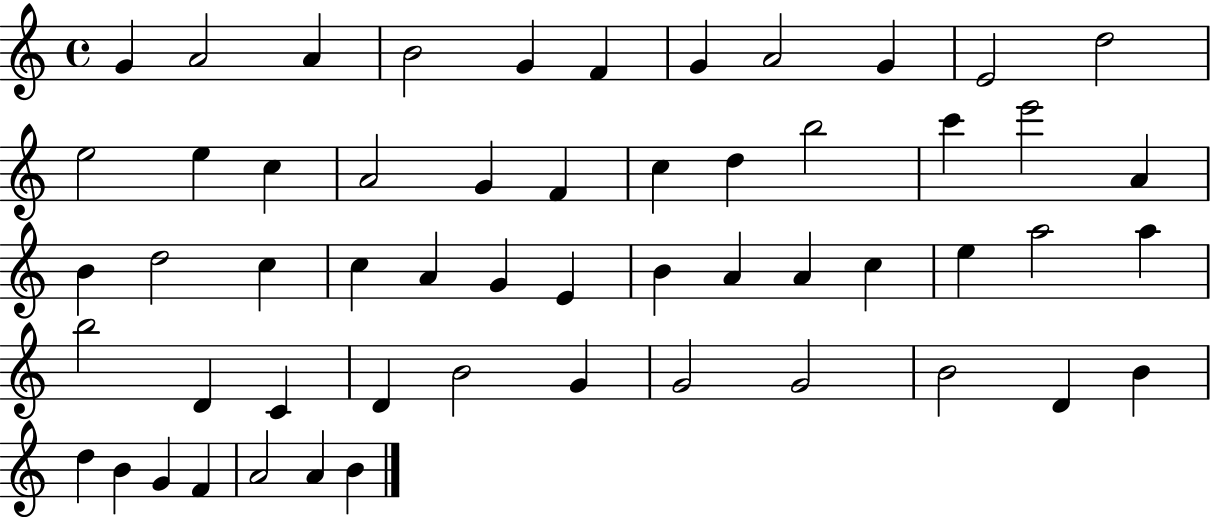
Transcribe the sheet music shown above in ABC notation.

X:1
T:
M:C
L:1/8
K:C
G2 A4 A2 | B4 G2 F2 | G2 A4 G2 | E4 d4 |
e4 e2 c2 | A4 G2 F2 | c2 d2 b4 | c'2 e'4 A2 |
B2 d4 c2 | c2 A2 G2 E2 | B2 A2 A2 c2 | e2 a4 a2 |
b4 D2 C2 | D2 B4 G2 | G4 G4 | B4 D2 B2 |
d2 B2 G2 F2 | A4 A2 B2 |]